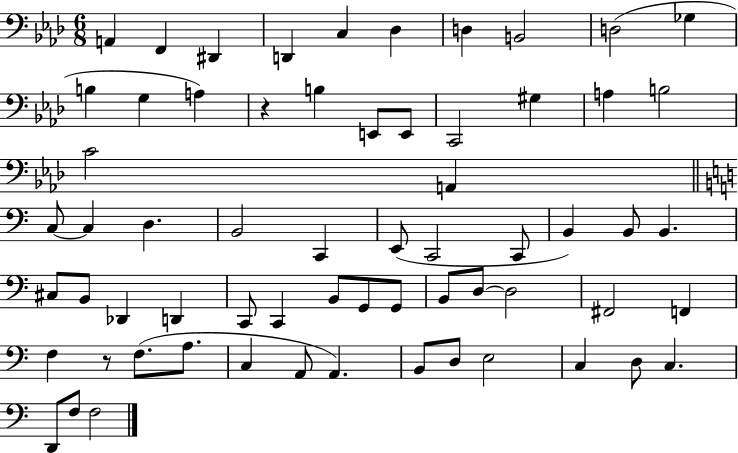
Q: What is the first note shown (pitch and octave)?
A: A2